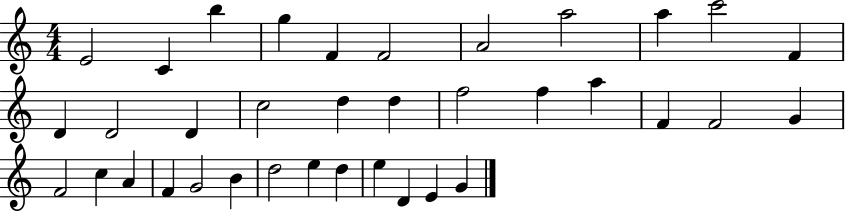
X:1
T:
M:4/4
L:1/8
K:C
E4 C2 b2 | g2 F2 F4 | A4 a4 | a2 c'4 F2 |
D2 D4 D2 | c4 d2 d2 | f4 f2 a2 | F2 F4 G2 |
F4 c2 A2 | F2 G4 B2 | d4 e2 d2 | e2 D2 E2 G2 |]